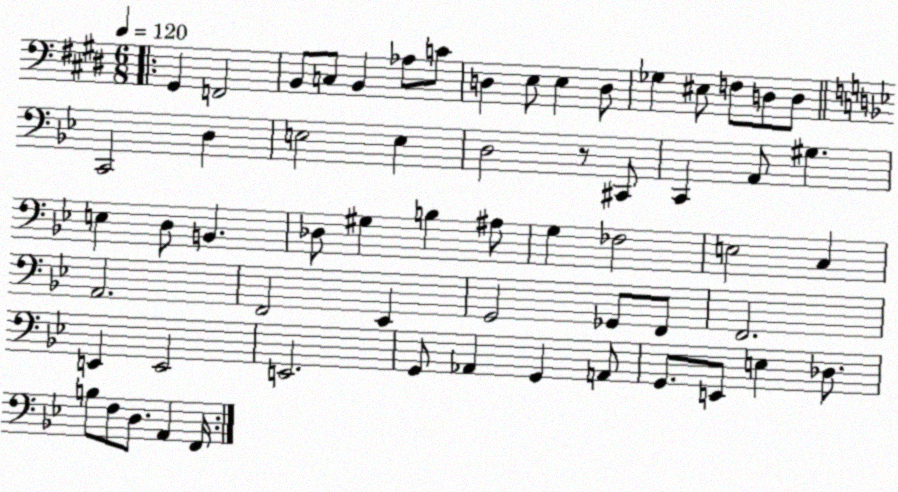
X:1
T:
M:6/8
L:1/8
Q:1/4=120
K:E clef=bass
|: G,,2 =F,,4 | B,, =C, B,,2 _A, =C | =D,2 E, E,2 =D, | _G,2 ^E, =F, =D, =D, ||
K:Gm clef=bass
C,,4 D,2 | =E,4 =E,2 | D,4 z ^C,, | C,,2 A,, ^G,3 |
=E,2 D, =B,,3 | _D, ^G,2 =B,2 ^A, | G,2 _F,4 | =E,4 C,2 |
A,,6 | F,,4 E,,2 | G,,4 _G,, F,, | F,,6 |
=E,,2 =E,,4 | =E,,6 | G,, _A,,2 G,,2 =A,, | G,,3/2 =E,, =E,2 _D,3/2 |
=B, F, D,3/2 A,,2 F,,/2 :|